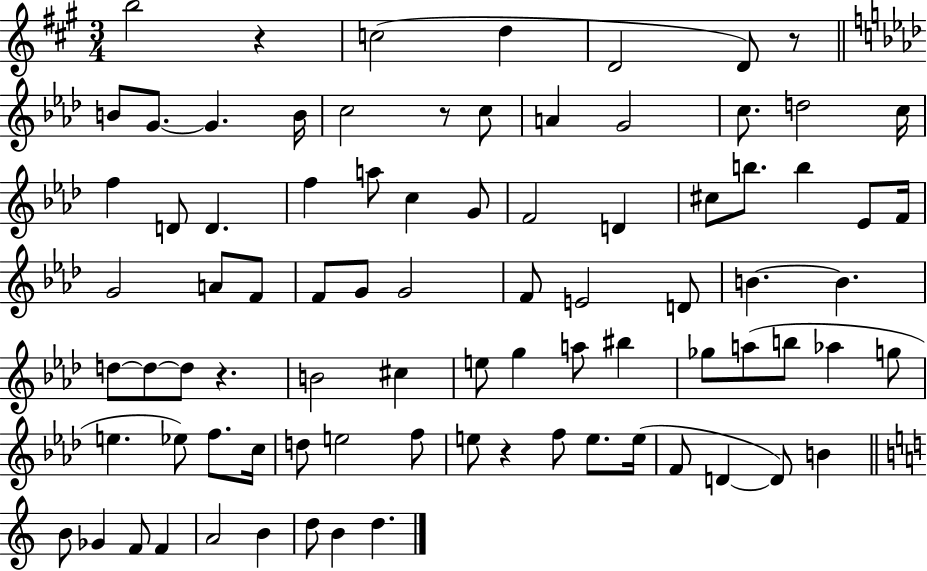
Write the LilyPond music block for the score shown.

{
  \clef treble
  \numericTimeSignature
  \time 3/4
  \key a \major
  b''2 r4 | c''2( d''4 | d'2 d'8) r8 | \bar "||" \break \key f \minor b'8 g'8.~ g'4. b'16 | c''2 r8 c''8 | a'4 g'2 | c''8. d''2 c''16 | \break f''4 d'8 d'4. | f''4 a''8 c''4 g'8 | f'2 d'4 | cis''8 b''8. b''4 ees'8 f'16 | \break g'2 a'8 f'8 | f'8 g'8 g'2 | f'8 e'2 d'8 | b'4.~ b'4. | \break d''8~ d''8~ d''8 r4. | b'2 cis''4 | e''8 g''4 a''8 bis''4 | ges''8 a''8( b''8 aes''4 g''8 | \break e''4. ees''8) f''8. c''16 | d''8 e''2 f''8 | e''8 r4 f''8 e''8. e''16( | f'8 d'4~ d'8) b'4 | \break \bar "||" \break \key c \major b'8 ges'4 f'8 f'4 | a'2 b'4 | d''8 b'4 d''4. | \bar "|."
}